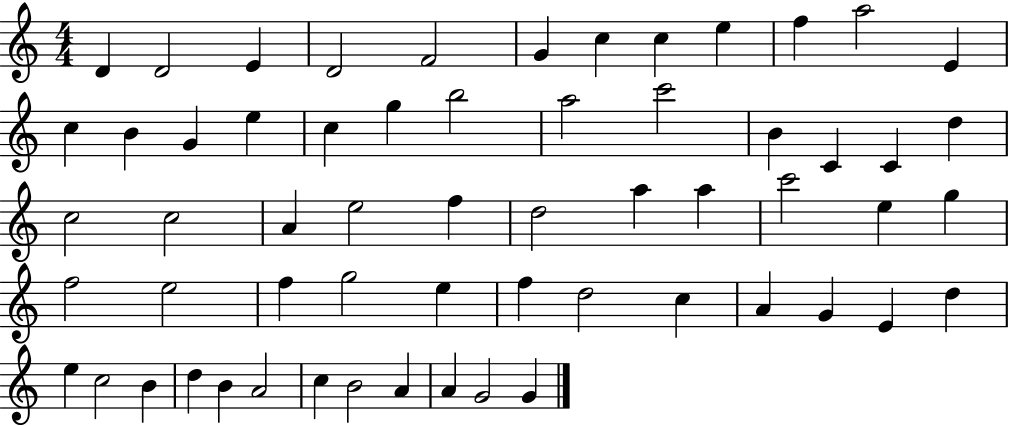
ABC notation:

X:1
T:
M:4/4
L:1/8
K:C
D2 D4 E2 | D4 F4 | G2 c2 c2 e2 | f2 a4 E2 |
c2 B2 G2 e2 | c2 g2 b4 | a4 c'4 | B2 C2 C2 d2 |
c4 c4 | A2 e4 f2 | d4 a2 a2 | c'4 e2 g2 |
f4 e4 | f2 g4 e2 | f2 d4 c2 | A2 G2 E2 d2 |
e2 c4 B2 | d2 B2 A4 | c2 B4 A2 | A2 G4 G2 |]